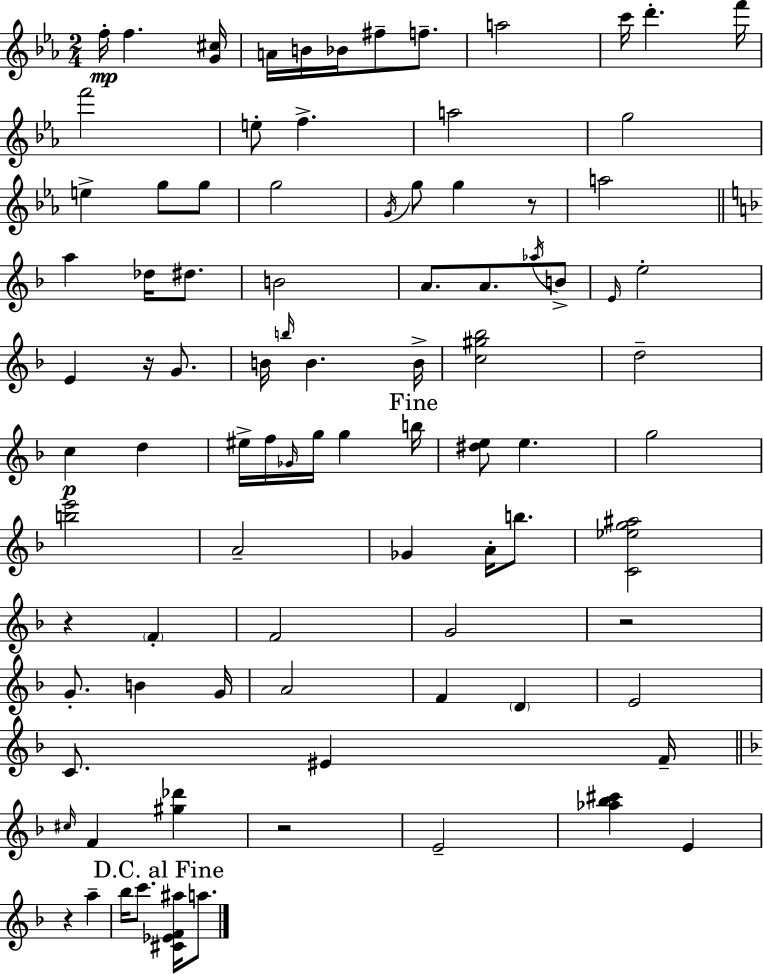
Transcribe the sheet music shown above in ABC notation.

X:1
T:
M:2/4
L:1/8
K:Eb
!mp!.f/2 f3 [G^c]/2 | =A/2 =B/2 _B/2 !tenuto!^f !tenuto!=f3/2 | =a4 | c'/2 .d'3 f'/2 |
f'4 | .=e !accent!f3 | =a4 | g4 |
!accent!=e2 g g | g4 | {/G/2} g g2 z | =a4 ||
K:F
a2 _d/2 ^d3/2 | =B4 | A3/2 A3/2 {/_a/2} !accent!=B | {E/2} .e4 |
E2 z/2 G3/2 | =B/2 {=b/2} =B3 !accent!=B/2 | [c^gb]4 | !tenuto!d4 |
!p!c2 d2 | !accent!^e/2 f/2 {_G/2} =g/2 =g2 =b/2 "^Fine"| [^de] e3 | g4 |
[=be']4 | !tenuto!A4 | _G2 .A/2 =b3/2 | [C_eg^a]4 |
z2 .F2 | F4 | G4 | z4 |
.G3/2 =B2 G/2 | A4 | F2 D2 | E4 |
C3/2 ^E2 !tenuto!F/2 ||
K:F
{^c/2} F2 [^g_d']2 | z4 | !tenuto!E4 | [_ab^c']2 E2 |
z2 !tenuto!a2 | b/2 c'3/2 [^C_EF^a]/2 =a3/2 "^D.C. al Fine"|]